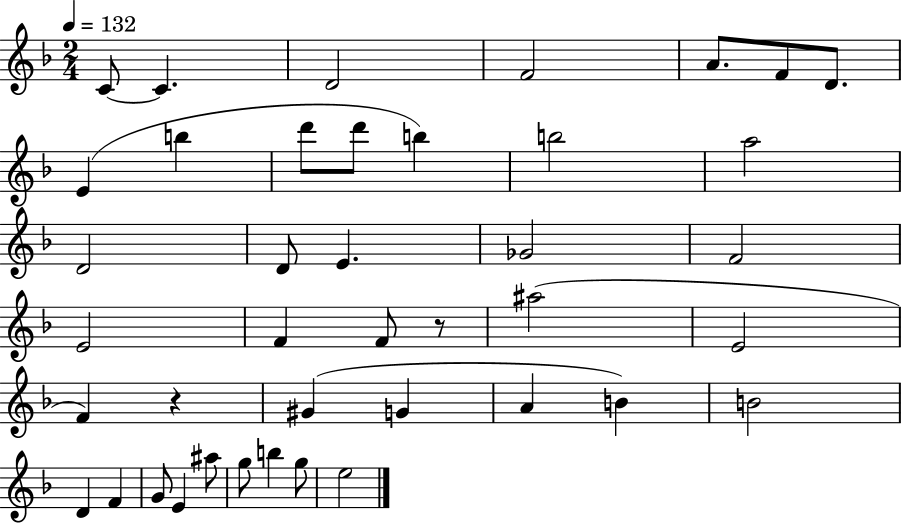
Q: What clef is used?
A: treble